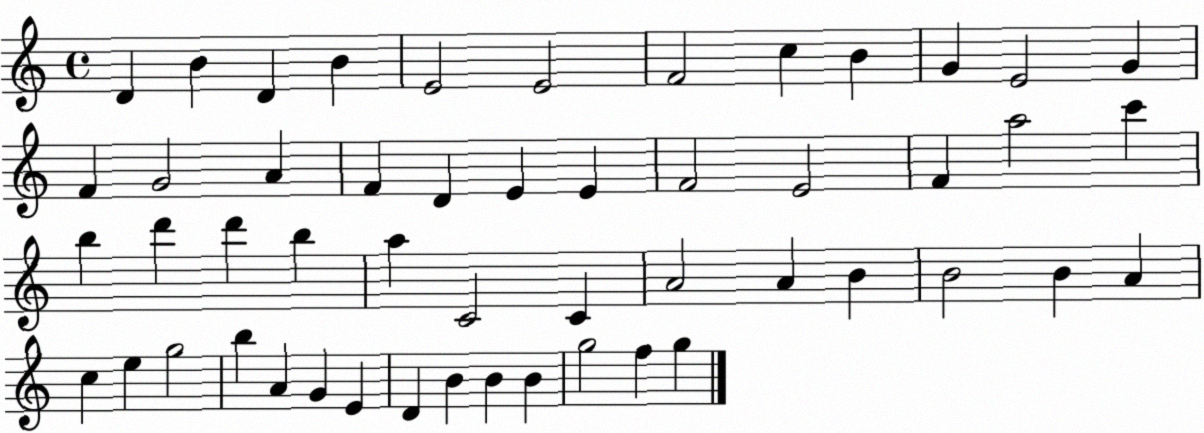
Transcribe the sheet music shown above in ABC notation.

X:1
T:
M:C
L:1/8
K:C
D2 B2 D2 B2 | E4 E4 | F4 c2 B2 | G2 E4 G2 |
F2 G4 A2 | F2 D2 E2 E2 | F4 E4 | F2 a4 c'2 |
b2 d'2 d'2 b2 | a2 C4 C2 | A4 A2 B2 | B4 B2 A2 |
c2 e2 g4 | b2 A2 G2 E2 | D2 B2 B2 B2 | g4 f2 g2 |]